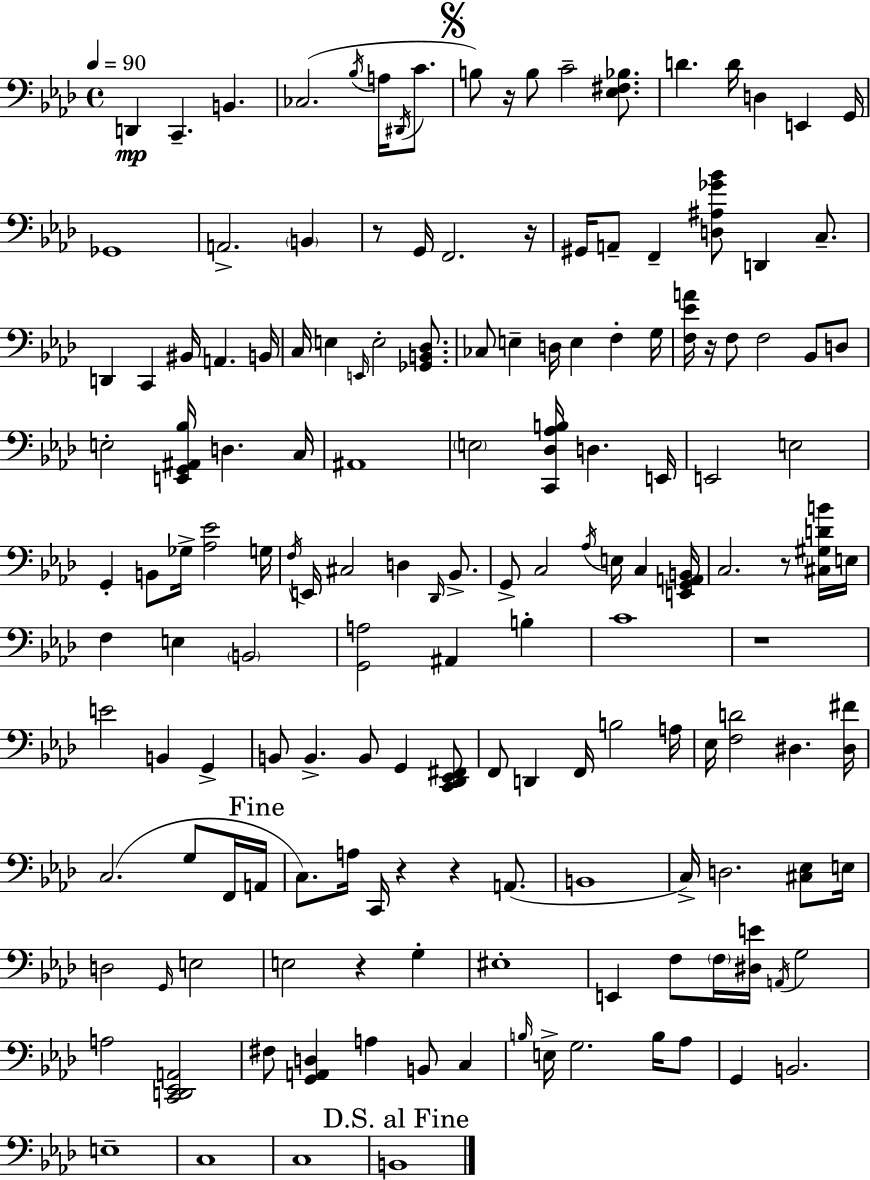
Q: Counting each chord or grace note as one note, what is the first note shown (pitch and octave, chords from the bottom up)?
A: D2